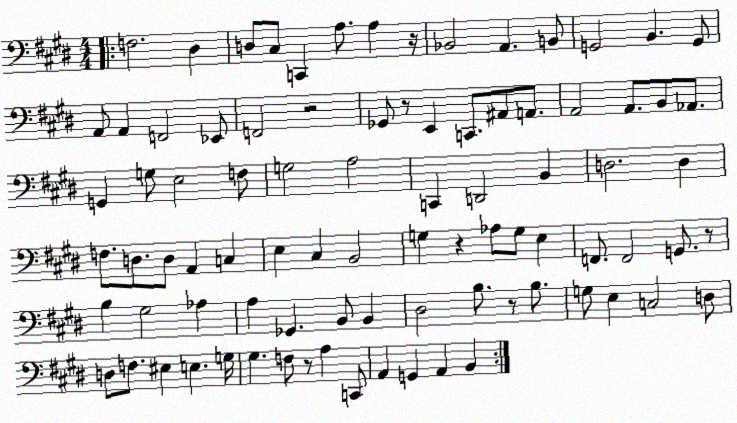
X:1
T:
M:4/4
L:1/8
K:E clef=bass
|: =F,6 D,2 | =D, C, =C,,2 A,3/2 A,2 z/2 | _B,,4 A,,3 =B,, | =G,,4 B,,3 =G,, |
A,, A,,2 =F,,4 _E,, | =F,,4 z4 | _G,, z E,,2 =C,,3/2 ^A,, =A,,3/2 | A,,4 A,,3/2 B,, _A,,3/2 |
=G,,2 =G, E,4 =F, | =G,4 A,4 | =C,,2 =D,,4 B,,2 | =D,6 =D,2 |
=F,3/2 =D,3/2 =D, A,,2 =C,2 | E,2 C,2 B,,4 | =G,2 z2 _A, =G, E,2 | =F,,3/2 =F,,4 =G,,3/2 z |
B,2 G,4 _A,2 | A,2 _G,,3 B,, B,,2 | D,4 B,3/2 z B,3/2 | =G, E,2 =C,4 =D, |
=D, =F,3/2 ^E,2 =E,3 =G,/2 | G,3 =F, z A,2 =C,, | A,,2 =G,,2 A,,2 B,,2 :|